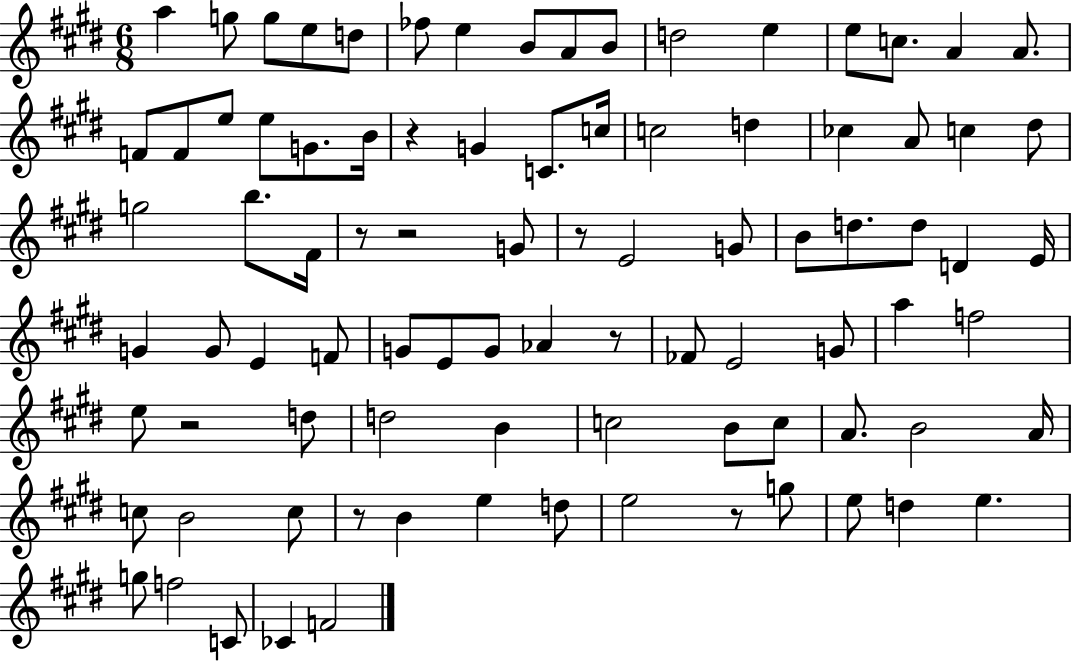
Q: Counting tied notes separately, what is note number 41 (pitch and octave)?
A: D4